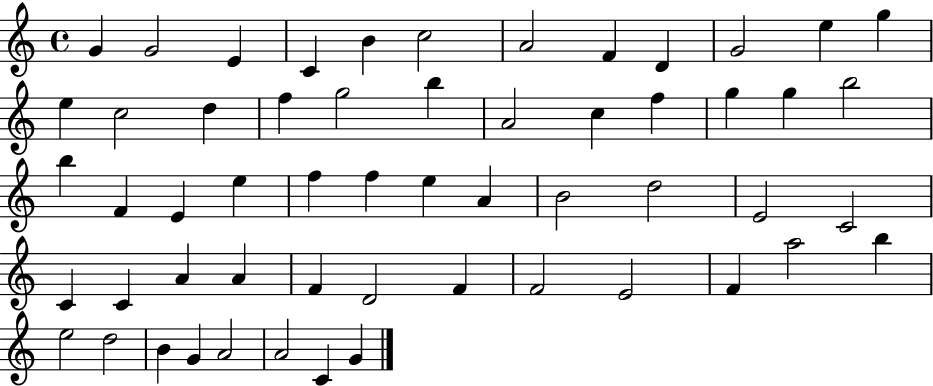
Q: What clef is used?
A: treble